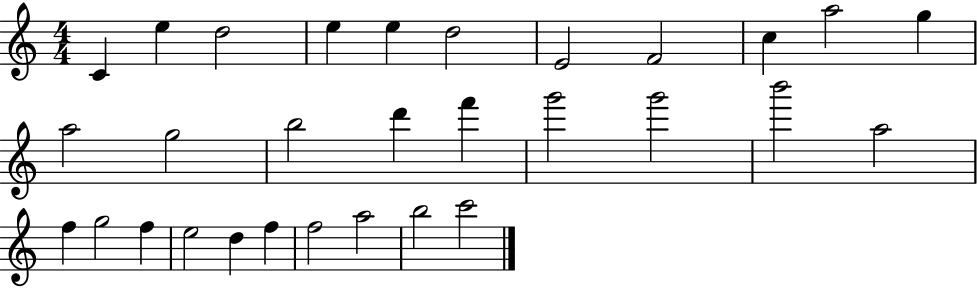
X:1
T:
M:4/4
L:1/8
K:C
C2 e2 d4 | e2 e2 d4 | E4 F4 | c2 a4 g2 |
a4 g4 | b4 d'2 f'2 | g'4 g'4 | b'4 a4 |
f2 g4 f2 | e4 d2 f2 | f4 a4 | b4 c'4 |]